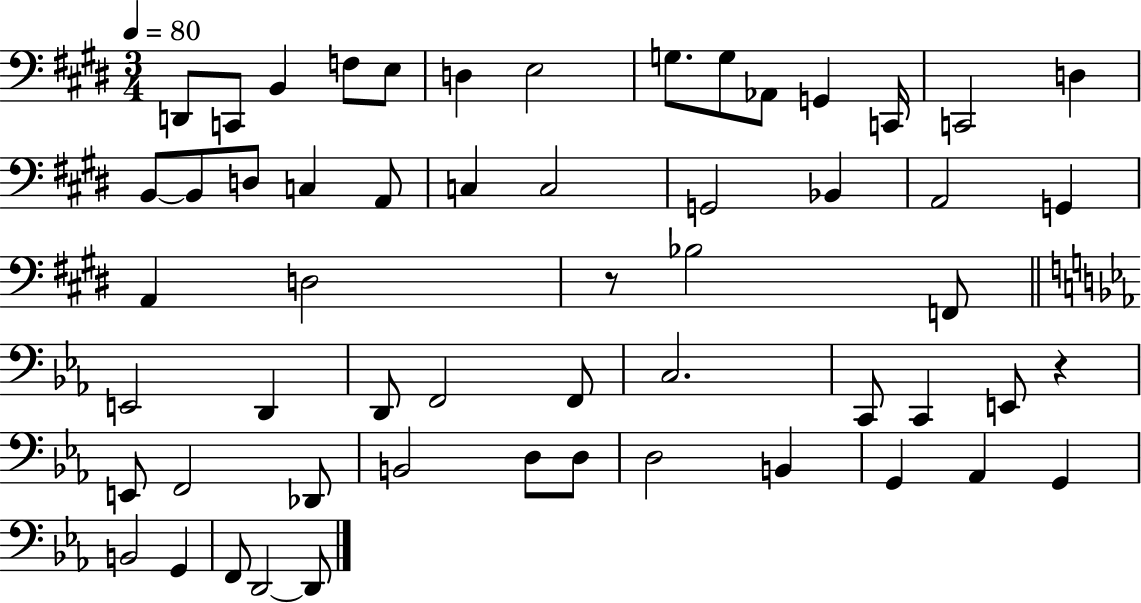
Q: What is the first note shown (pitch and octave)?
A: D2